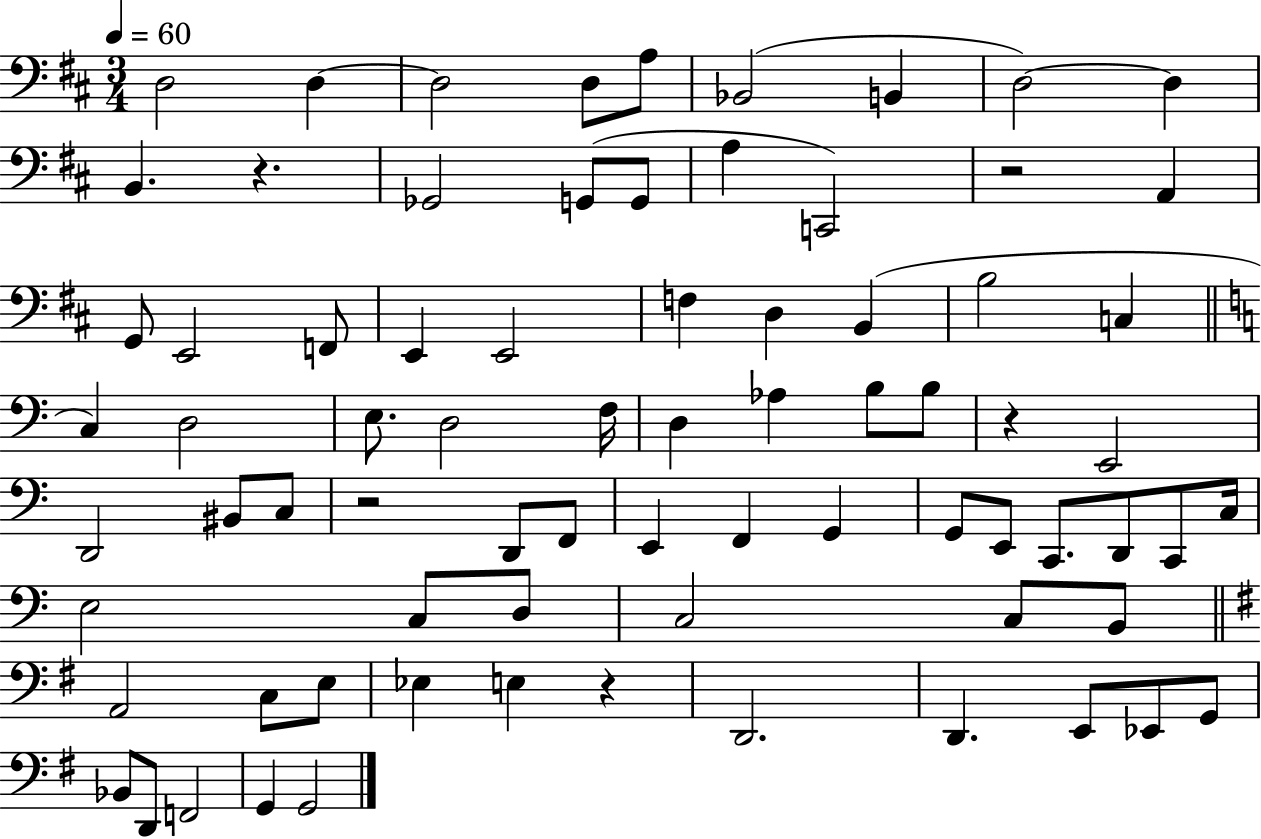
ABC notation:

X:1
T:
M:3/4
L:1/8
Q:1/4=60
K:D clef=bass
D,4 D,2- | D,4 D, A, | (_B,,4 =B,,2 | D,4-) D,2 |
B,,3 z3 | _G,,4 (=G,, =G,, | A,2 =C,,4) | z4 A,,2 |
G,, E,,4 =F,, | E,,2 E,,4 | =F,2 D,2 (B,,2 | B,4 =C,2 ||
K:Am clef=bass
C,2) D,4 | E,3/2 D,4 F,/2 | D,2 _A,2 B, B, | z2 E,,4 |
D,,4 ^B,, C, | z4 D,, F,, | E,,2 F,,2 G,,2 | G,, E,, C,,3/2 D,, C,, C,/2 |
E,4 C, D, | C,4 C, B,, ||
K:Em clef=bass
A,,4 C, E, | _E,2 =E,2 z2 | D,,6 | D,,3 E,, _E,, G,, |
_B,, D,, =F,,4 | G,,2 G,,4 |]